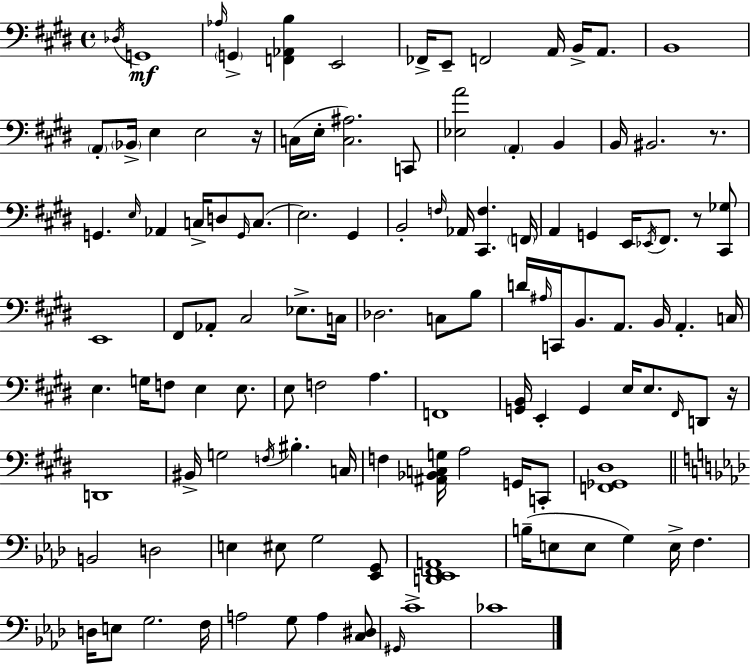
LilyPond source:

{
  \clef bass
  \time 4/4
  \defaultTimeSignature
  \key e \major
  \acciaccatura { des16 }\mf g,1 | \grace { aes16 } \parenthesize g,4-> <f, aes, b>4 e,2 | fes,16-> e,8-- f,2 a,16 b,16-> a,8. | b,1 | \break \parenthesize a,8-. \parenthesize bes,16-> e4 e2 r16 | c16( e16-. <c ais>2.) c,8 | <ees a'>2 \parenthesize a,4-. b,4 | b,16 bis,2. r8. | \break g,4. \grace { e16 } aes,4 c16-> d8 \grace { g,16 }( c8. | e2.) gis,4 | b,2-. \grace { f16 } aes,16 <cis, f>4. \parenthesize f,16 | a,4 g,4 e,16 \acciaccatura { ees,16 } fis,8. r8 <cis, ges>8 | \break e,1 | fis,8 aes,8-. cis2 ees8.-> c16 | des2. c8 b8 | d'16 \grace { ais16 } c,16 b,8. a,8. b,16 a,4.-. c16 | \break e4. g16 f8 e4 e8. | e8 f2 a4. | f,1 | <g, b,>16 e,4-. g,4 e16 e8. \grace { fis,16 } d,8 r16 | \break d,1 | bis,16-> g2 \acciaccatura { f16 } bis4.-. c16 | f4 <ais, bes, c g>16 a2 g,16 c,8-. | <f, ges, dis>1 | \break \bar "||" \break \key aes \major b,2 d2 | e4 eis8 g2 <ees, g,>8 | <d, ees, f, a,>1 | b16--( e8 e8 g4) e16-> f4. | \break d16 e8 g2. f16 | a2 g8 a4 <c dis>8 | \grace { gis,16 } c'1-> | ces'1 | \break \bar "|."
}